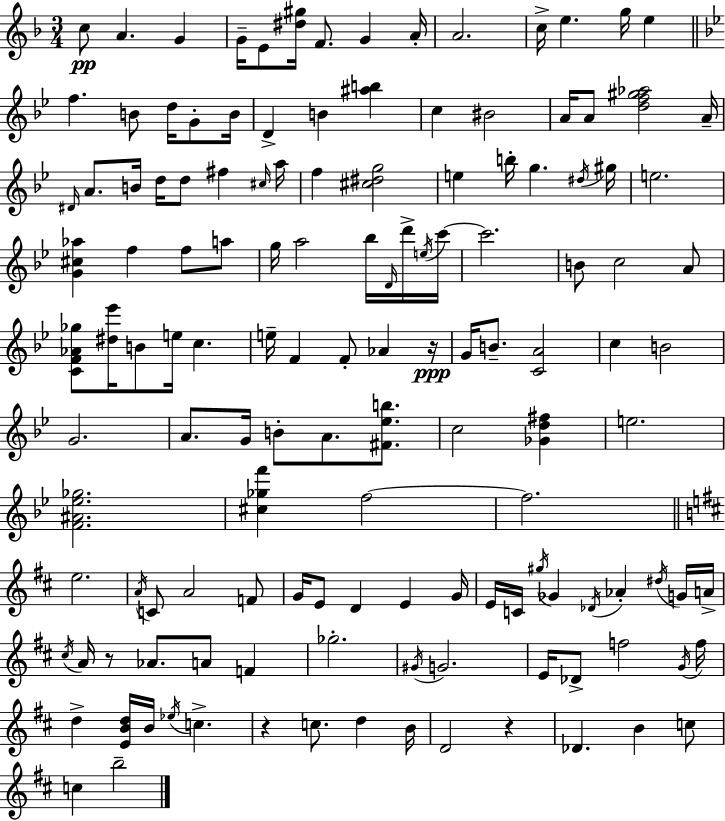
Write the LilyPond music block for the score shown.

{
  \clef treble
  \numericTimeSignature
  \time 3/4
  \key d \minor
  c''8\pp a'4. g'4 | g'16-- e'8 <dis'' gis''>16 f'8. g'4 a'16-. | a'2. | c''16-> e''4. g''16 e''4 | \break \bar "||" \break \key bes \major f''4. b'8 d''16 g'8-. b'16 | d'4-> b'4 <ais'' b''>4 | c''4 bis'2 | a'16 a'8 <d'' f'' gis'' aes''>2 a'16-- | \break \grace { dis'16 } a'8. b'16 d''16 d''8 fis''4 \grace { cis''16 } a''16 | f''4 <cis'' dis'' g''>2 | e''4 b''16-. g''4. \acciaccatura { dis''16 } gis''16 | e''2. | \break <g' cis'' aes''>4 f''4 f''8 a''8 | g''16 a''2 bes''16 \grace { d'16 } d'''16-> \acciaccatura { e''16 } c'''16~ | c'''2. | b'8 c''2 a'8 | \break <c' f' aes' ges''>8 <dis'' ees'''>16 b'8 e''16 c''4. | e''16-- f'4 f'8-. aes'4 r16\ppp | g'16 b'8.-- <c' a'>2 | c''4 b'2 | \break g'2. | a'8. g'16 b'8-. a'8. <fis' ees'' b''>8. | c''2 <ges' d'' fis''>4 | e''2. | \break <f' ais' ees'' ges''>2. | <cis'' ges'' f'''>4 f''2~ | f''2. | \bar "||" \break \key b \minor e''2. | \acciaccatura { a'16 } c'8 a'2 f'8 | g'16 e'8 d'4 e'4 g'16 | e'16 c'16 \acciaccatura { gis''16 } ges'4 \acciaccatura { des'16 } aes'4-. \acciaccatura { dis''16 } g'16 a'16-> | \break \acciaccatura { cis''16 } a'16 r8 aes'8. a'8 f'4 | ges''2.-. | \acciaccatura { gis'16 } g'2. | e'16 des'8-> f''2 \acciaccatura { g'16 } f''16 | \break d''4-> <e' b' d''>16 b'16 \acciaccatura { ees''16 } c''4.-> | r4 c''8. d''4 b'16 | d'2 r4 | des'4. b'4 c''8 | \break c''4 b''2-- | \bar "|."
}